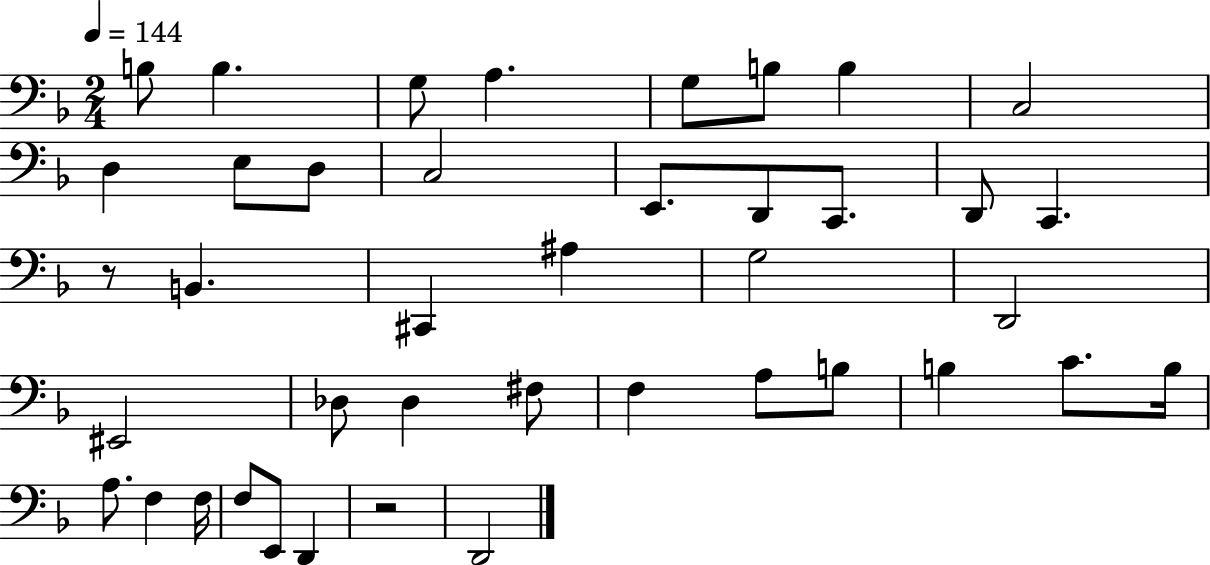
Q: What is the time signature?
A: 2/4